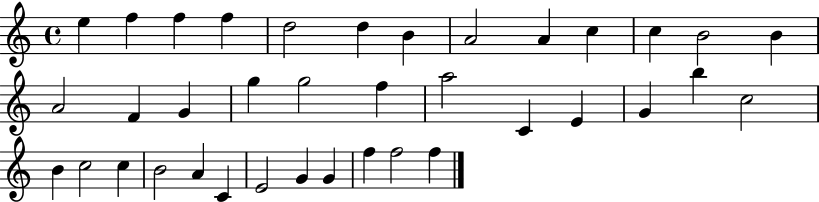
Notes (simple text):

E5/q F5/q F5/q F5/q D5/h D5/q B4/q A4/h A4/q C5/q C5/q B4/h B4/q A4/h F4/q G4/q G5/q G5/h F5/q A5/h C4/q E4/q G4/q B5/q C5/h B4/q C5/h C5/q B4/h A4/q C4/q E4/h G4/q G4/q F5/q F5/h F5/q